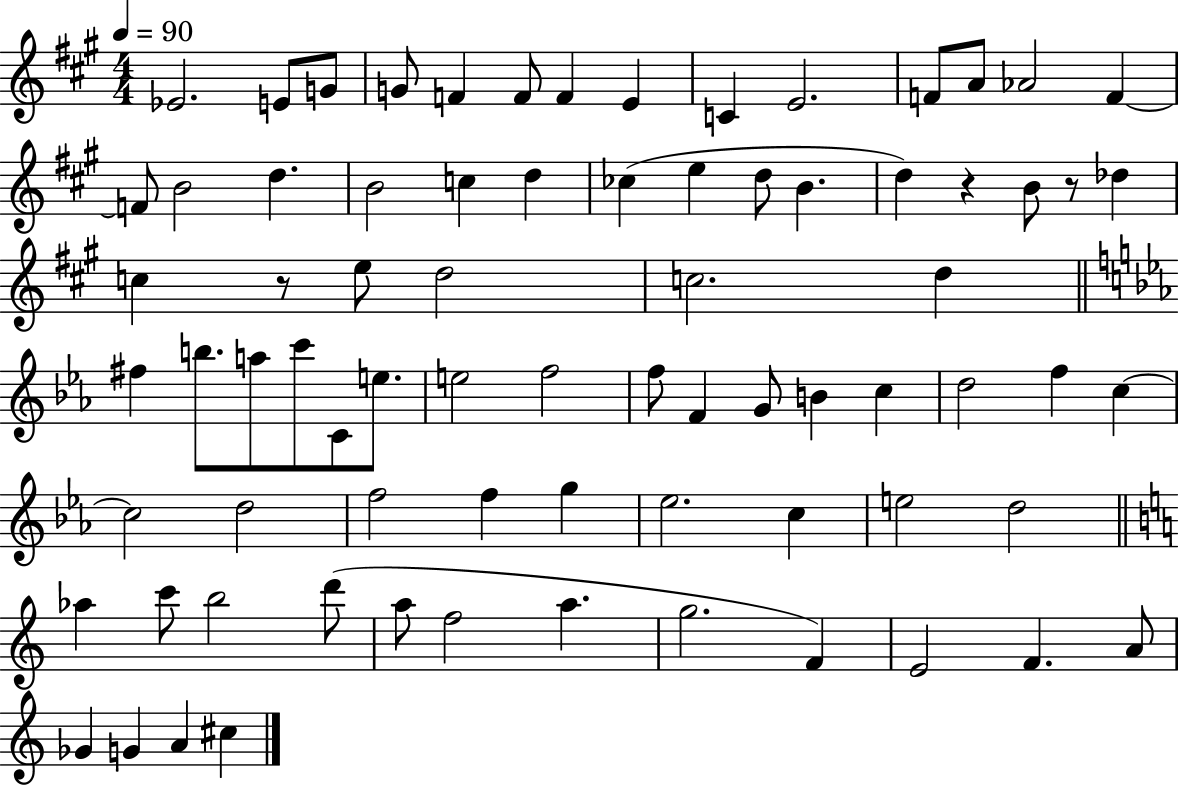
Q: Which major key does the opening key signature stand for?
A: A major